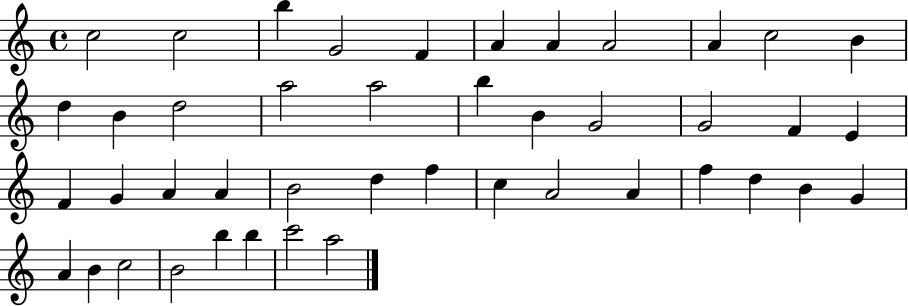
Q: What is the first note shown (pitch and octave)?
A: C5